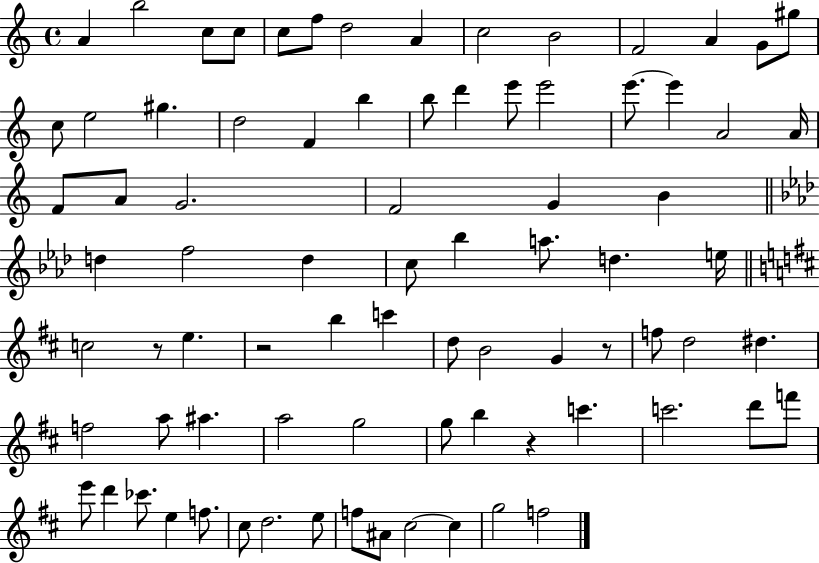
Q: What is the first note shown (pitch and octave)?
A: A4